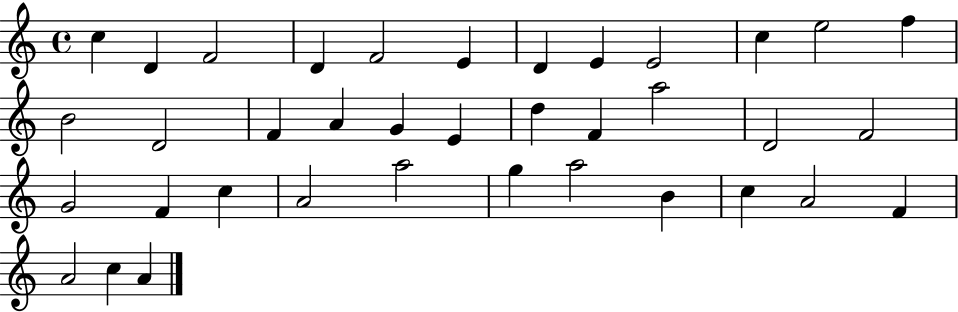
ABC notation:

X:1
T:
M:C
L:1/8
K:C
c2 D2 F4 | D2 F4 E2 | D2 E2 E4 | c2 e4 f2 |
B4 D4 | F2 A2 G2 E2 | d2 F2 a4 | D4 F4 |
G4 F2 c2 | A4 a4 | g2 a4 B2 | c2 A4 F2 |
A4 c2 A2 |]